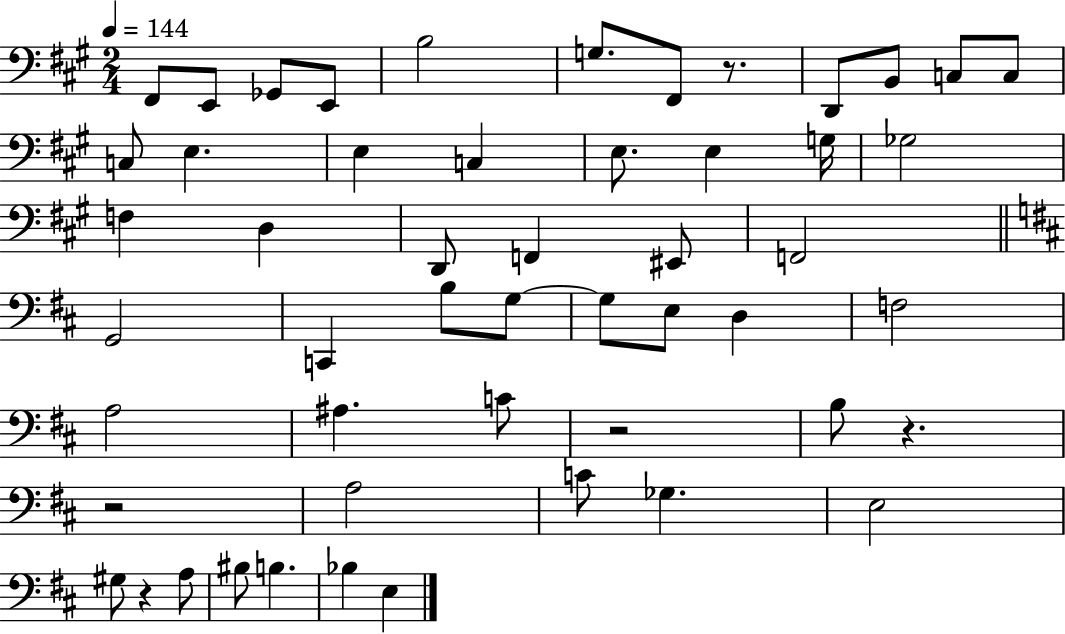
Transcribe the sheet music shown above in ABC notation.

X:1
T:
M:2/4
L:1/8
Q:1/4=144
K:A clef=bass
F,, E,, _G,, E,, | B,4 | =G,3/2 F,, z3/2 | D,, B,, =C, =C, |
=C, E,3 | E,2 =C,2 | E,3/2 E,2 =G,/2 | _G,4 |
=F,2 D,2 | D,, =F,,2 ^E,, | =F,,4 ||
K:Bm clef=bass
G,,4 | =C,,2 B, G,- | G, E, D,2 | =F,4 |
A,4 | ^A,3 =C | z4 | B, z3 |
z4 | A,4 | =C _G,3 | E,4 |
^G, z2 A, | ^B, =B,3 | _B,2 E,2 |]